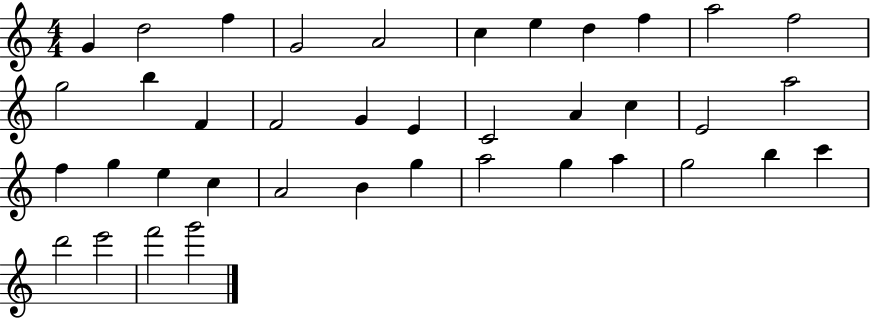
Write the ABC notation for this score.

X:1
T:
M:4/4
L:1/8
K:C
G2 d4 f2 | G4 A4 | c2 e2 d2 f2 | a4 f4 |
g4 b2 F2 | F4 G2 E2 | C4 A2 c2 | E4 a4 |
f2 g2 e2 c2 | A4 B2 g2 | a4 g2 a2 | g4 b2 c'2 |
d'4 e'4 | f'4 g'4 |]